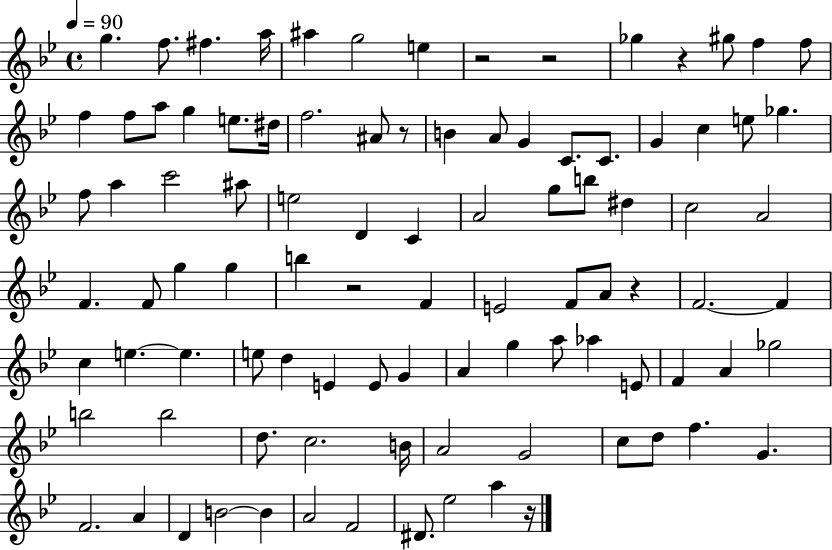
G5/q. F5/e. F#5/q. A5/s A#5/q G5/h E5/q R/h R/h Gb5/q R/q G#5/e F5/q F5/e F5/q F5/e A5/e G5/q E5/e. D#5/s F5/h. A#4/e R/e B4/q A4/e G4/q C4/e. C4/e. G4/q C5/q E5/e Gb5/q. F5/e A5/q C6/h A#5/e E5/h D4/q C4/q A4/h G5/e B5/e D#5/q C5/h A4/h F4/q. F4/e G5/q G5/q B5/q R/h F4/q E4/h F4/e A4/e R/q F4/h. F4/q C5/q E5/q. E5/q. E5/e D5/q E4/q E4/e G4/q A4/q G5/q A5/e Ab5/q E4/e F4/q A4/q Gb5/h B5/h B5/h D5/e. C5/h. B4/s A4/h G4/h C5/e D5/e F5/q. G4/q. F4/h. A4/q D4/q B4/h B4/q A4/h F4/h D#4/e. Eb5/h A5/q R/s